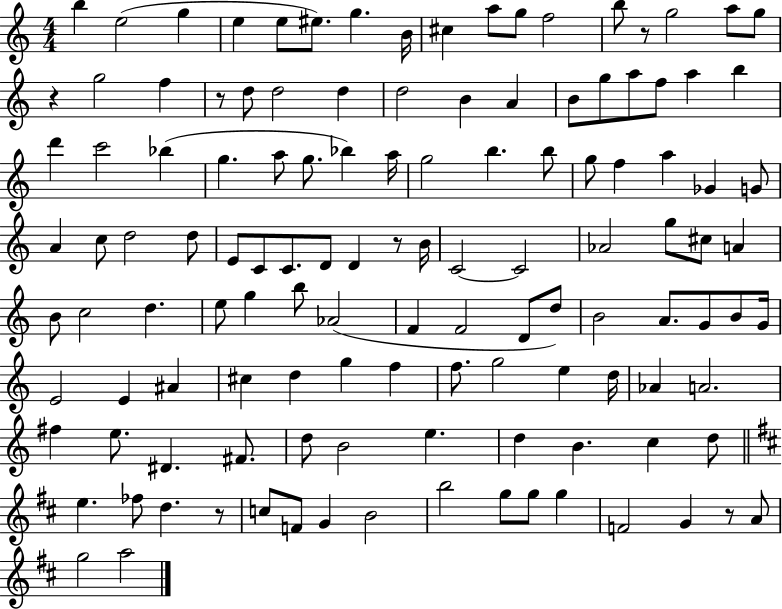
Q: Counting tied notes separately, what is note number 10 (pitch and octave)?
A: A5